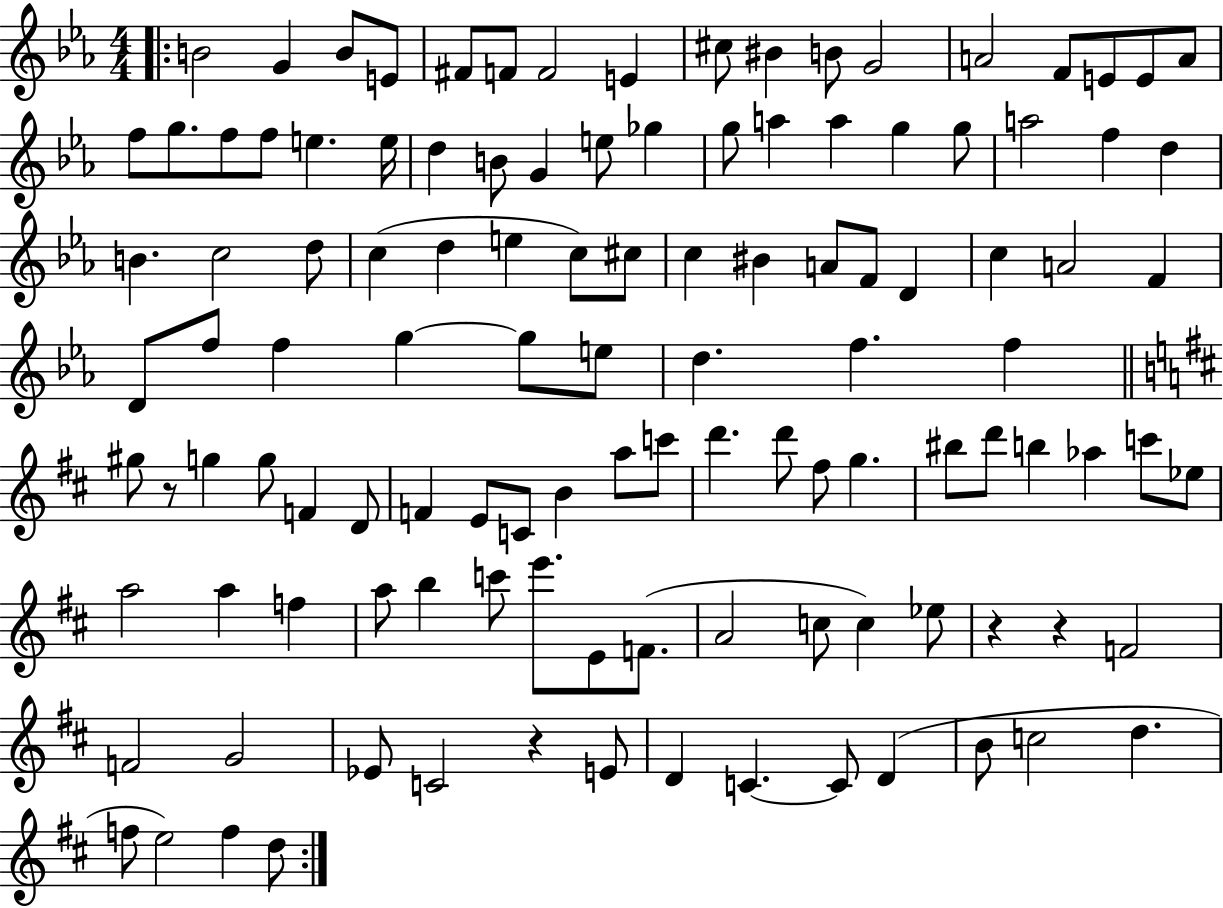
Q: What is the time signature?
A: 4/4